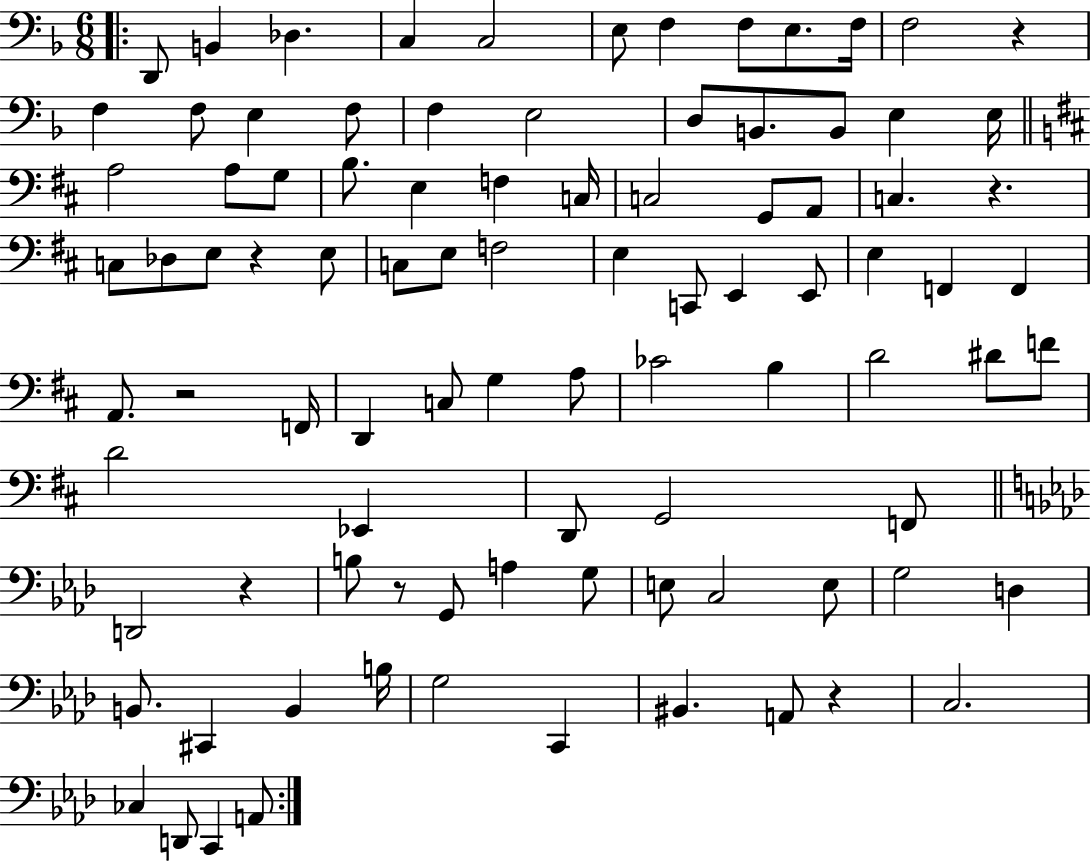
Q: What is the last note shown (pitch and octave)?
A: A2